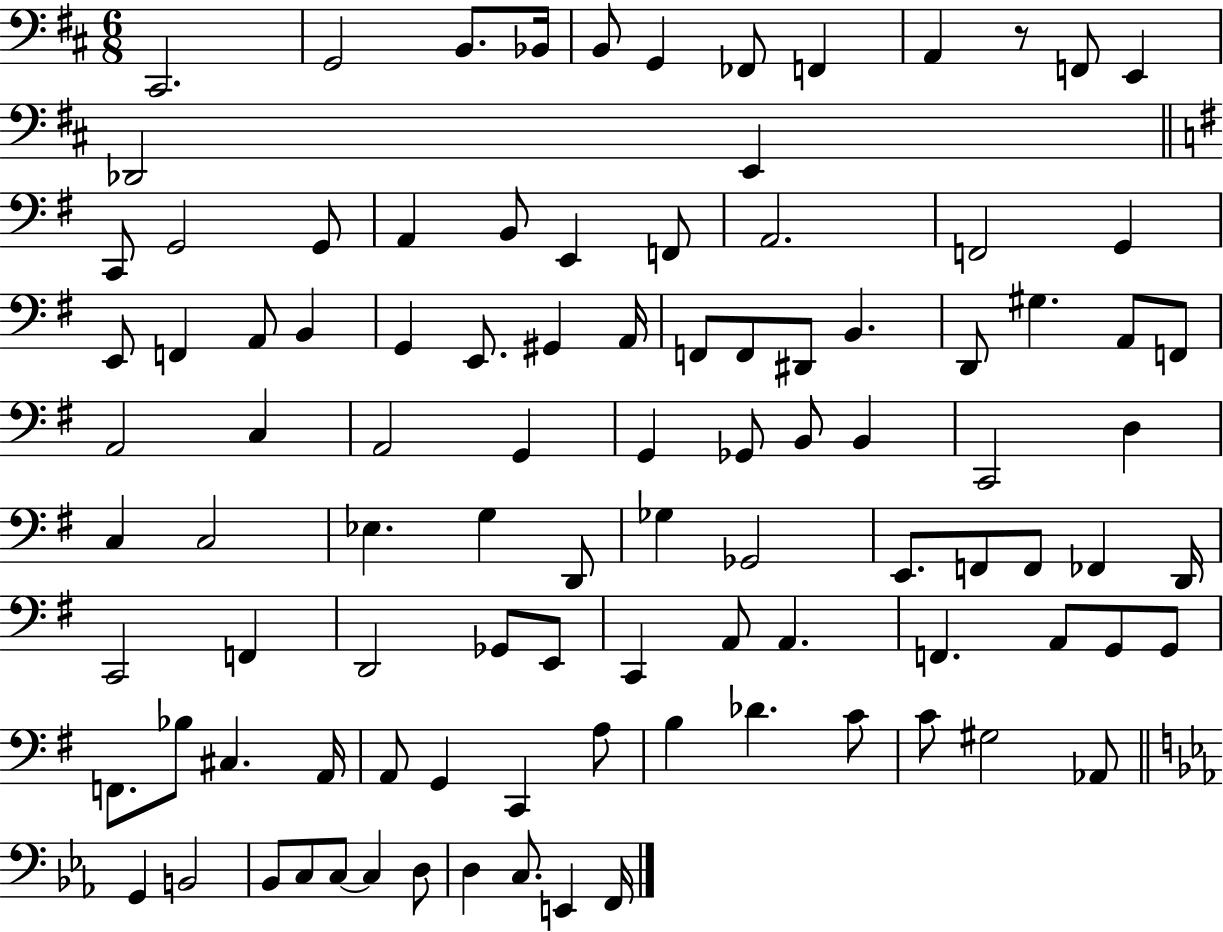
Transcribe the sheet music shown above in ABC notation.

X:1
T:
M:6/8
L:1/8
K:D clef=bass
C,,6 | G,,4 B,,3/2 _B,,/2 | B,, G,,2 _F,, =F,,2 | A,,2 z =F,, E,,2 |
_D,,4 E,,2 ||
K:Em clef=bass
C,, G,,4 G,, | A,,2 B,, E,,2 =F,, | A,,6 | =F,,4 G,,2 |
E,, =F,,2 A,, B,,2 | G,,2 E,,3/2 ^G,,2 A,,/2 | =F,, =F,, ^D,, B,,3 | D,, ^G,3 A,, =F,, |
A,,4 C,2 | A,,4 G,,2 | G,,2 _G,, B,, B,,2 | C,,4 D,2 |
C,2 C,4 | _E,3 G,2 D,, | _G,2 _G,,4 | E,,3/2 =F,, =F,, _F,,2 D,,/2 |
C,,4 =F,,2 | D,,4 _G,, E,, | C,,2 A,, A,,3 | =F,,3 A,, G,, G,, |
=F,,3/2 _B, ^C,3 A,,/2 | A,, G,,2 C,,2 A, | B,2 _D3 C | C ^G,4 _A,, ||
K:Eb clef=bass
G,,2 =B,,4 | B,, C, C,- C,2 D, | D,2 C,3/2 =E,,2 F,,/2 |]